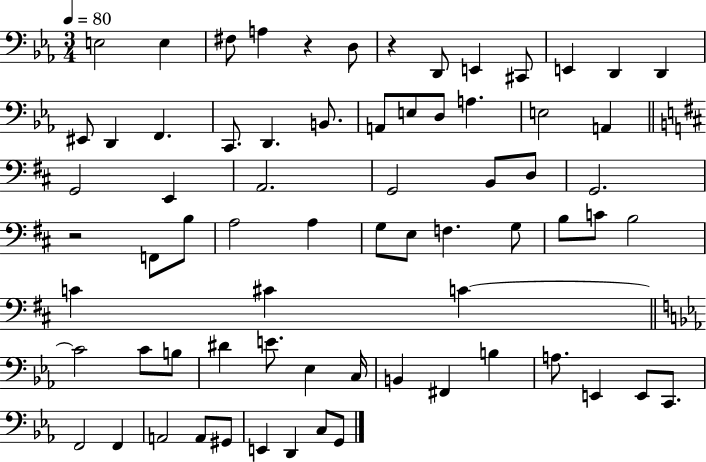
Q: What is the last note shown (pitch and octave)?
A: G2